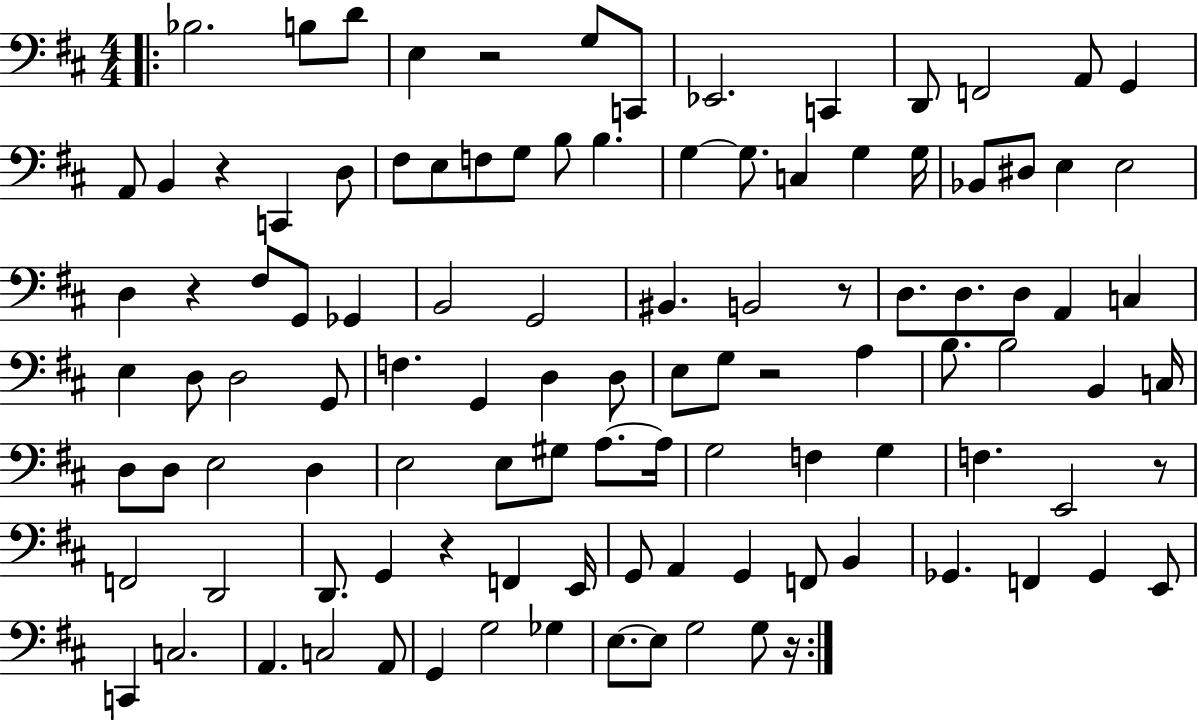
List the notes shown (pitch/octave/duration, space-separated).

Bb3/h. B3/e D4/e E3/q R/h G3/e C2/e Eb2/h. C2/q D2/e F2/h A2/e G2/q A2/e B2/q R/q C2/q D3/e F#3/e E3/e F3/e G3/e B3/e B3/q. G3/q G3/e. C3/q G3/q G3/s Bb2/e D#3/e E3/q E3/h D3/q R/q F#3/e G2/e Gb2/q B2/h G2/h B#2/q. B2/h R/e D3/e. D3/e. D3/e A2/q C3/q E3/q D3/e D3/h G2/e F3/q. G2/q D3/q D3/e E3/e G3/e R/h A3/q B3/e. B3/h B2/q C3/s D3/e D3/e E3/h D3/q E3/h E3/e G#3/e A3/e. A3/s G3/h F3/q G3/q F3/q. E2/h R/e F2/h D2/h D2/e. G2/q R/q F2/q E2/s G2/e A2/q G2/q F2/e B2/q Gb2/q. F2/q Gb2/q E2/e C2/q C3/h. A2/q. C3/h A2/e G2/q G3/h Gb3/q E3/e. E3/e G3/h G3/e R/s